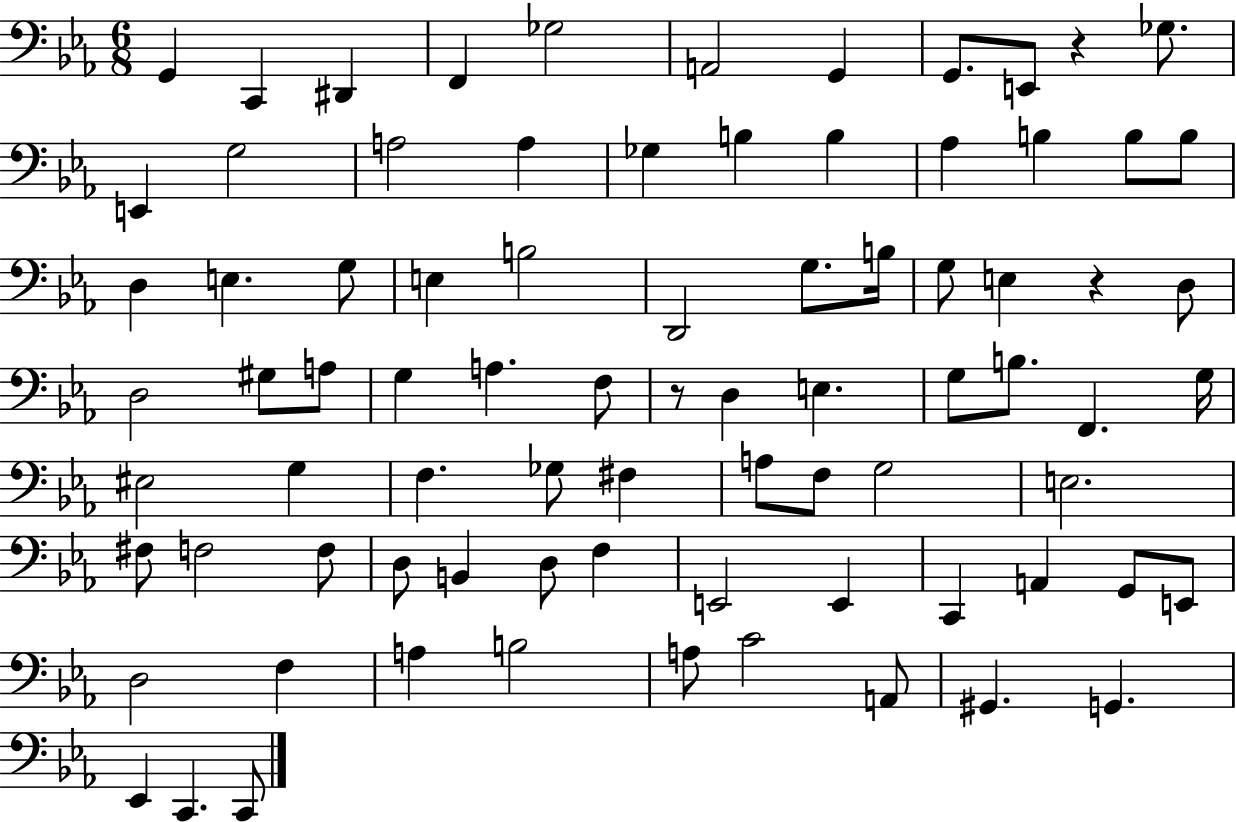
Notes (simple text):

G2/q C2/q D#2/q F2/q Gb3/h A2/h G2/q G2/e. E2/e R/q Gb3/e. E2/q G3/h A3/h A3/q Gb3/q B3/q B3/q Ab3/q B3/q B3/e B3/e D3/q E3/q. G3/e E3/q B3/h D2/h G3/e. B3/s G3/e E3/q R/q D3/e D3/h G#3/e A3/e G3/q A3/q. F3/e R/e D3/q E3/q. G3/e B3/e. F2/q. G3/s E#3/h G3/q F3/q. Gb3/e F#3/q A3/e F3/e G3/h E3/h. F#3/e F3/h F3/e D3/e B2/q D3/e F3/q E2/h E2/q C2/q A2/q G2/e E2/e D3/h F3/q A3/q B3/h A3/e C4/h A2/e G#2/q. G2/q. Eb2/q C2/q. C2/e